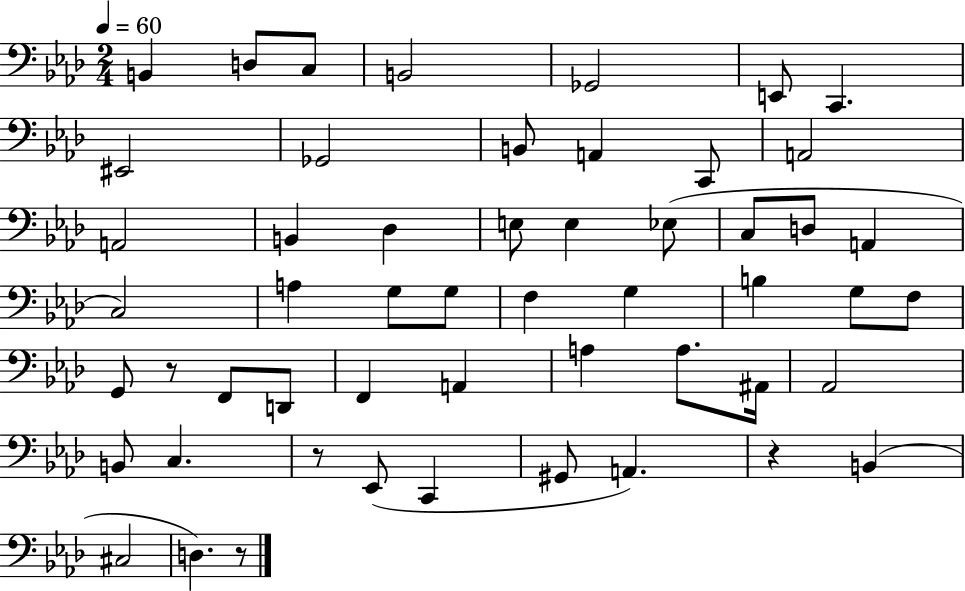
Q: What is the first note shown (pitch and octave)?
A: B2